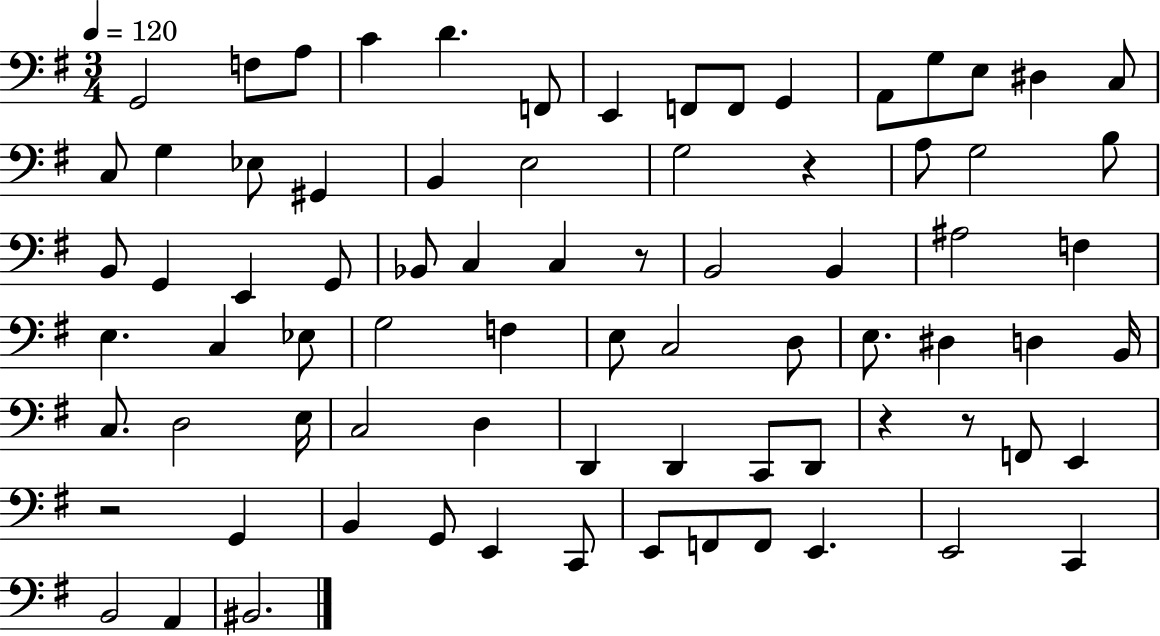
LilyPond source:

{
  \clef bass
  \numericTimeSignature
  \time 3/4
  \key g \major
  \tempo 4 = 120
  g,2 f8 a8 | c'4 d'4. f,8 | e,4 f,8 f,8 g,4 | a,8 g8 e8 dis4 c8 | \break c8 g4 ees8 gis,4 | b,4 e2 | g2 r4 | a8 g2 b8 | \break b,8 g,4 e,4 g,8 | bes,8 c4 c4 r8 | b,2 b,4 | ais2 f4 | \break e4. c4 ees8 | g2 f4 | e8 c2 d8 | e8. dis4 d4 b,16 | \break c8. d2 e16 | c2 d4 | d,4 d,4 c,8 d,8 | r4 r8 f,8 e,4 | \break r2 g,4 | b,4 g,8 e,4 c,8 | e,8 f,8 f,8 e,4. | e,2 c,4 | \break b,2 a,4 | bis,2. | \bar "|."
}